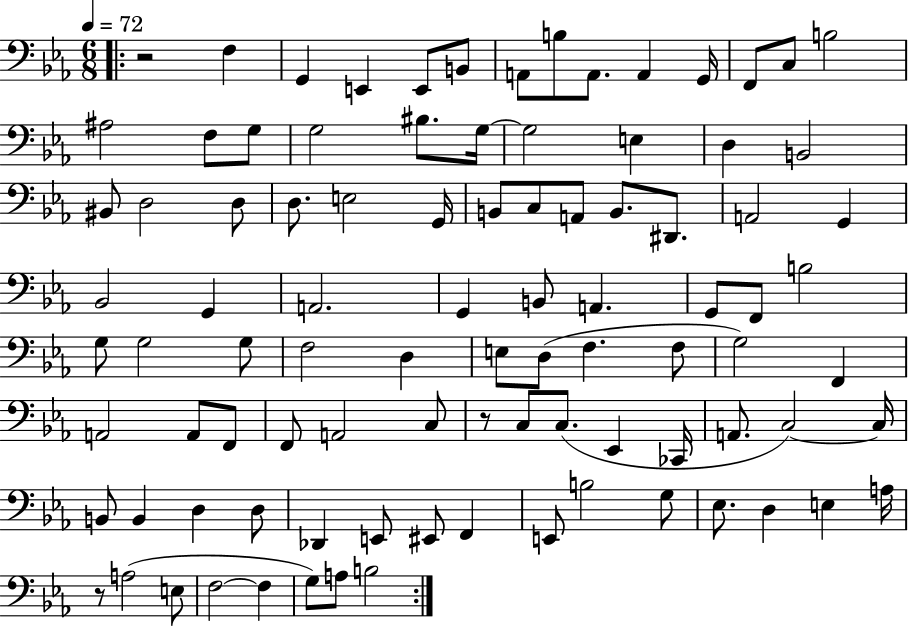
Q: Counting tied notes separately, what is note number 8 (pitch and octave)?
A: A2